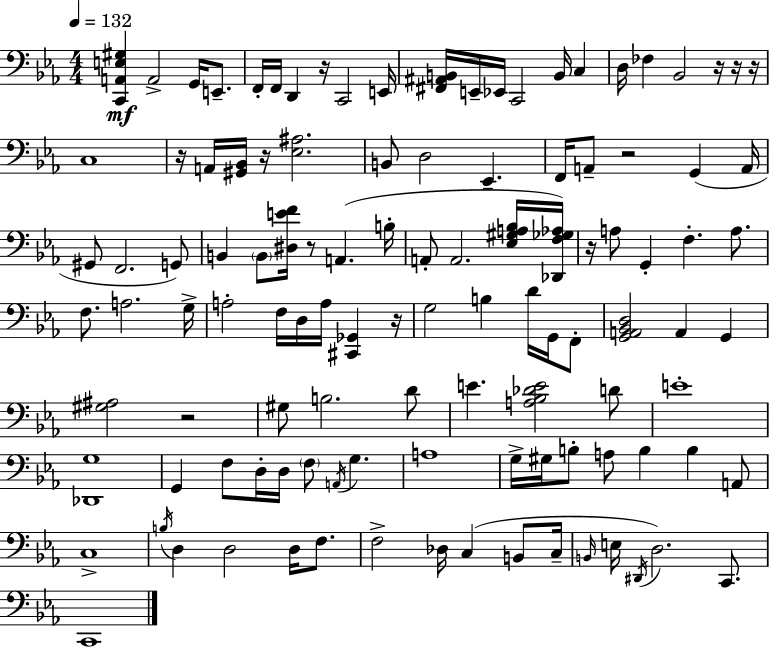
[C2,A2,E3,G#3]/q A2/h G2/s E2/e. F2/s F2/s D2/q R/s C2/h E2/s [F#2,A#2,B2]/s E2/s Eb2/s C2/h B2/s C3/q D3/s Fb3/q Bb2/h R/s R/s R/s C3/w R/s A2/s [G#2,Bb2]/s R/s [Eb3,A#3]/h. B2/e D3/h Eb2/q. F2/s A2/e R/h G2/q A2/s G#2/e F2/h. G2/e B2/q B2/e [D#3,E4,F4]/s R/e A2/q. B3/s A2/e A2/h. [Eb3,G#3,A3,Bb3]/s [Db2,F3,Gb3,Ab3]/s R/s A3/e G2/q F3/q. A3/e. F3/e. A3/h. G3/s A3/h F3/s D3/s A3/s [C#2,Gb2]/q R/s G3/h B3/q D4/s G2/s F2/e [G2,A2,Bb2,D3]/h A2/q G2/q [G#3,A#3]/h R/h G#3/e B3/h. D4/e E4/q. [A3,Bb3,Db4,E4]/h D4/e E4/w [Db2,G3]/w G2/q F3/e D3/s D3/s F3/e {A2/s} G3/q. A3/w G3/s G#3/s B3/e A3/e B3/q B3/q A2/e C3/w {B3/s} D3/q D3/h D3/s F3/e. F3/h Db3/s C3/q B2/e C3/s {B2/s} E3/s {D#2/s} D3/h. C2/e. C2/w